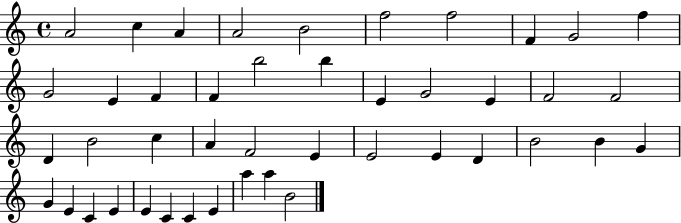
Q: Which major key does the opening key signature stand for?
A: C major